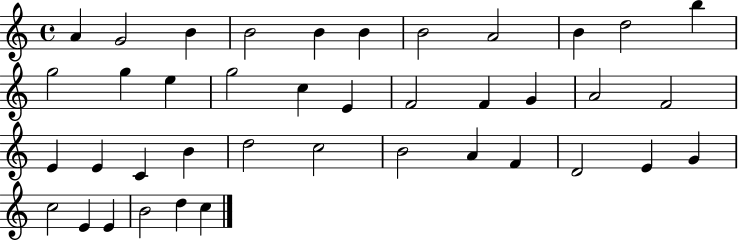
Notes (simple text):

A4/q G4/h B4/q B4/h B4/q B4/q B4/h A4/h B4/q D5/h B5/q G5/h G5/q E5/q G5/h C5/q E4/q F4/h F4/q G4/q A4/h F4/h E4/q E4/q C4/q B4/q D5/h C5/h B4/h A4/q F4/q D4/h E4/q G4/q C5/h E4/q E4/q B4/h D5/q C5/q